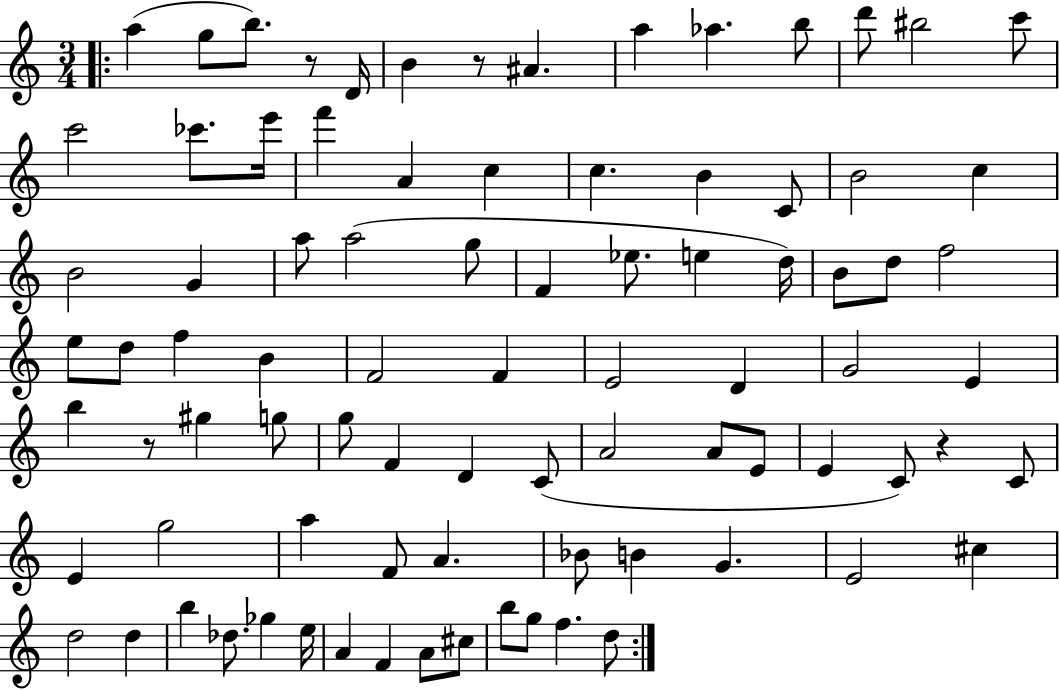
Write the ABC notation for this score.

X:1
T:
M:3/4
L:1/8
K:C
|: (a2 g b3/2) z D/2 | B2 z ^A3 | a2 _a3 b | d' ^b4 c' |
c'4 _c'3/2 e'/2 | f'2 A2 c2 | c3 B2 C | B4 c2 |
B4 G2 | a (a4 g | F2 _e3/2 =e2 d/2) | B d f4 |
e d f2 B2 | F4 F2 | E4 D2 | G4 E2 |
b2 z ^g2 =g | g F2 D2 (C | A4 A E | E2 C) z2 C |
E2 g4 | a2 F A3 | _B =B2 G3 | E4 ^c2 |
d4 d2 | b2 _d3/2 _g2 e/2 | A2 F2 A ^c | b g f3 d :|